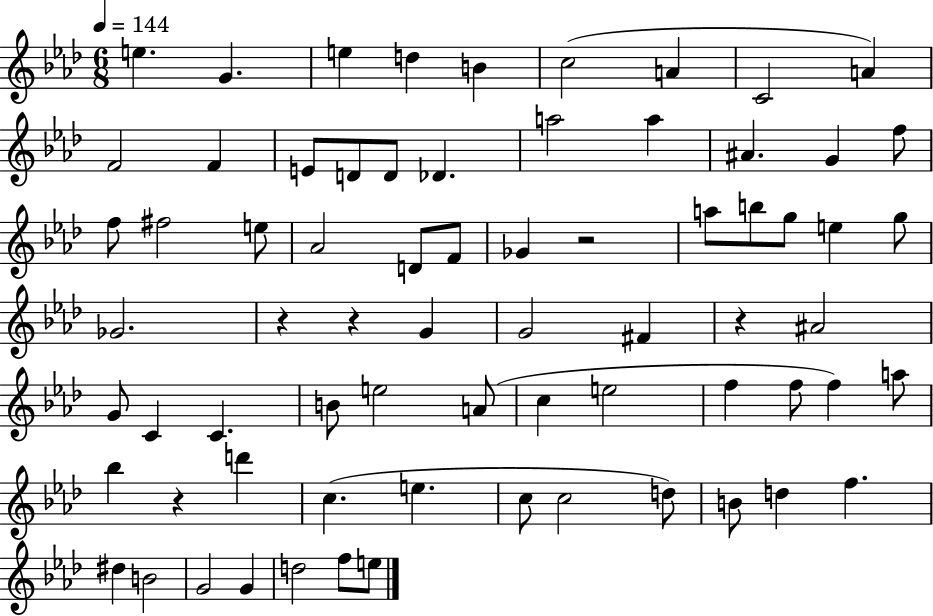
X:1
T:
M:6/8
L:1/8
Q:1/4=144
K:Ab
=e3 G3 | =e2 =d2 =B2 | (c4 =A2 | C4 =A2) |
F4 F2 | =E =D =D _D3 | =a4 =a2 | ^A3 G2 f |
f ^f4 =e | A4 =D F | _G2 z4 | =a =b g =e2 g |
_G6 | z2 z2 G2 | G4 ^F2 | z2 ^A4 |
G C2 C3 | =B =e4 (=A | c2 =e4 | f2 f f2) =a |
b2 z2 =d'2 | (c3 =e3 | c c4 =d) | =B =d2 f3 |
^d2 =B4 | G4 G2 | =d4 f =e |]